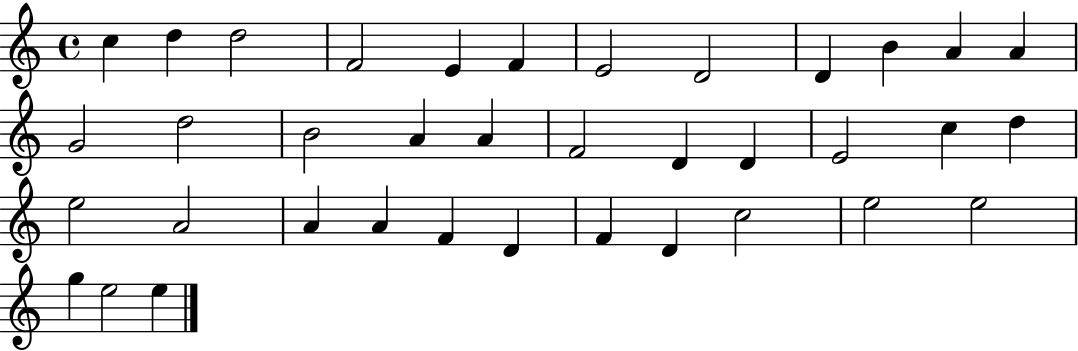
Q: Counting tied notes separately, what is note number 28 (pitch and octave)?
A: F4